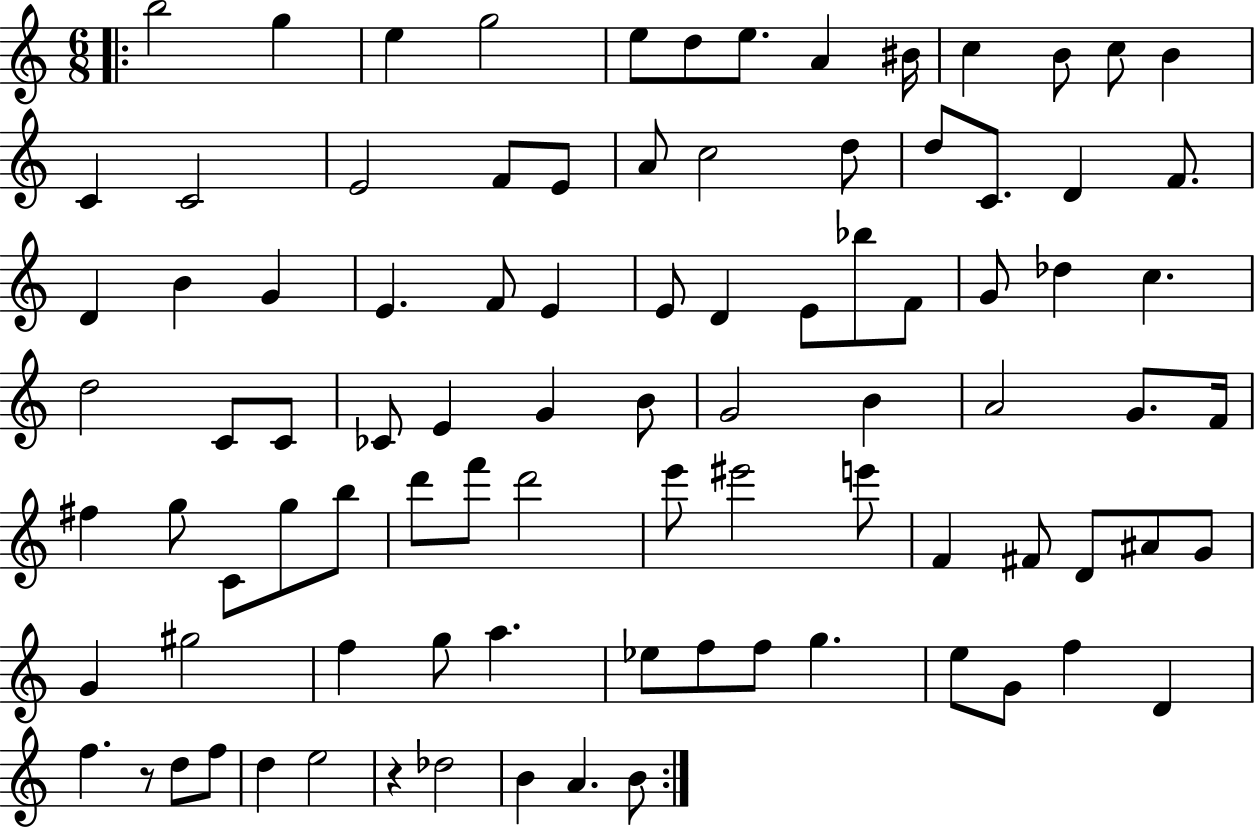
B5/h G5/q E5/q G5/h E5/e D5/e E5/e. A4/q B#4/s C5/q B4/e C5/e B4/q C4/q C4/h E4/h F4/e E4/e A4/e C5/h D5/e D5/e C4/e. D4/q F4/e. D4/q B4/q G4/q E4/q. F4/e E4/q E4/e D4/q E4/e Bb5/e F4/e G4/e Db5/q C5/q. D5/h C4/e C4/e Cb4/e E4/q G4/q B4/e G4/h B4/q A4/h G4/e. F4/s F#5/q G5/e C4/e G5/e B5/e D6/e F6/e D6/h E6/e E#6/h E6/e F4/q F#4/e D4/e A#4/e G4/e G4/q G#5/h F5/q G5/e A5/q. Eb5/e F5/e F5/e G5/q. E5/e G4/e F5/q D4/q F5/q. R/e D5/e F5/e D5/q E5/h R/q Db5/h B4/q A4/q. B4/e